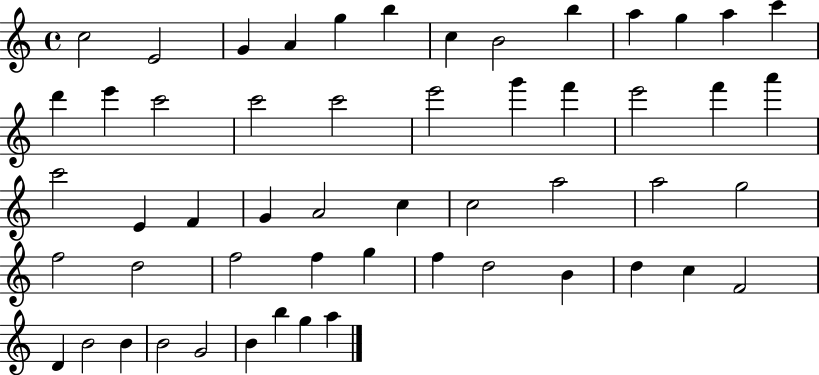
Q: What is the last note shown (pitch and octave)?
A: A5